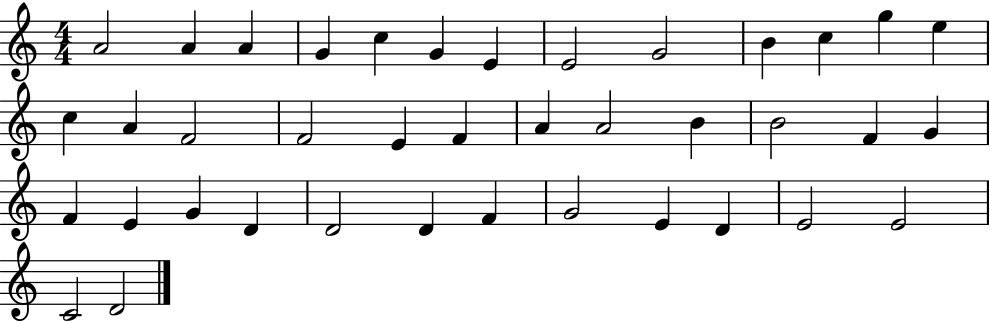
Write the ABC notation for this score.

X:1
T:
M:4/4
L:1/8
K:C
A4 A2 A2 | G2 c2 G2 E2 | E4 G4 | B2 c2 g2 e2 |
c2 A2 F4 | F4 E2 F2 | A2 A4 B2 | B4 F2 G2 |
F2 E2 G2 D2 | D4 D2 F2 | G4 E2 D2 | E4 E4 |
C4 D4 |]